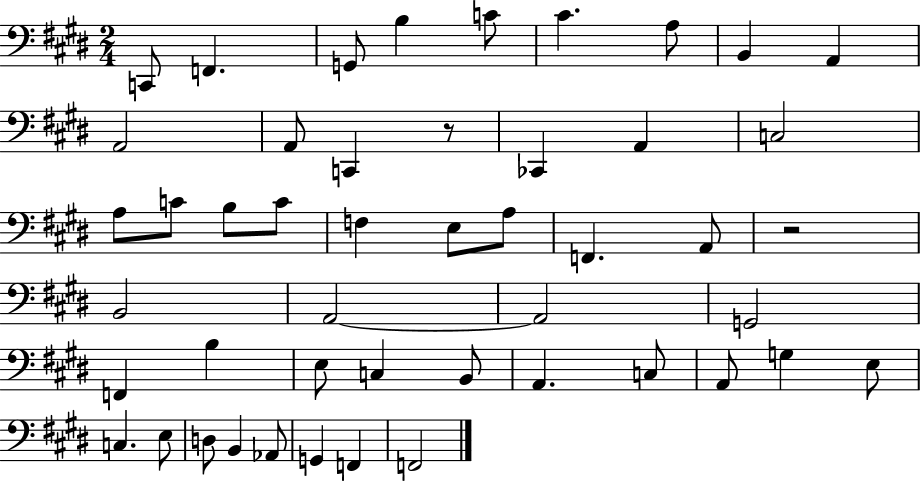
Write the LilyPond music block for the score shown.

{
  \clef bass
  \numericTimeSignature
  \time 2/4
  \key e \major
  c,8 f,4. | g,8 b4 c'8 | cis'4. a8 | b,4 a,4 | \break a,2 | a,8 c,4 r8 | ces,4 a,4 | c2 | \break a8 c'8 b8 c'8 | f4 e8 a8 | f,4. a,8 | r2 | \break b,2 | a,2~ | a,2 | g,2 | \break f,4 b4 | e8 c4 b,8 | a,4. c8 | a,8 g4 e8 | \break c4. e8 | d8 b,4 aes,8 | g,4 f,4 | f,2 | \break \bar "|."
}